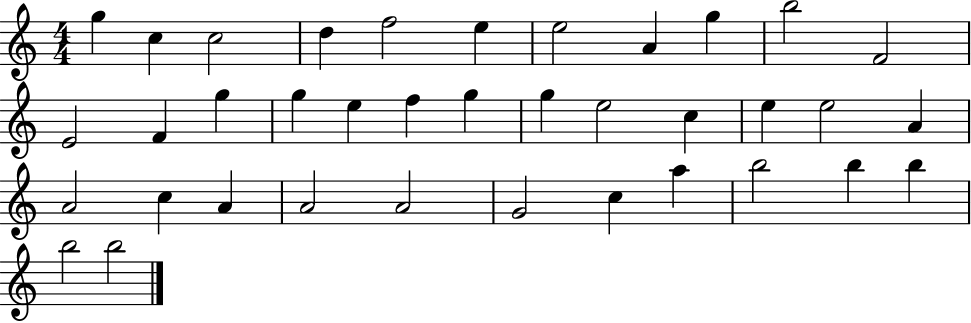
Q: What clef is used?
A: treble